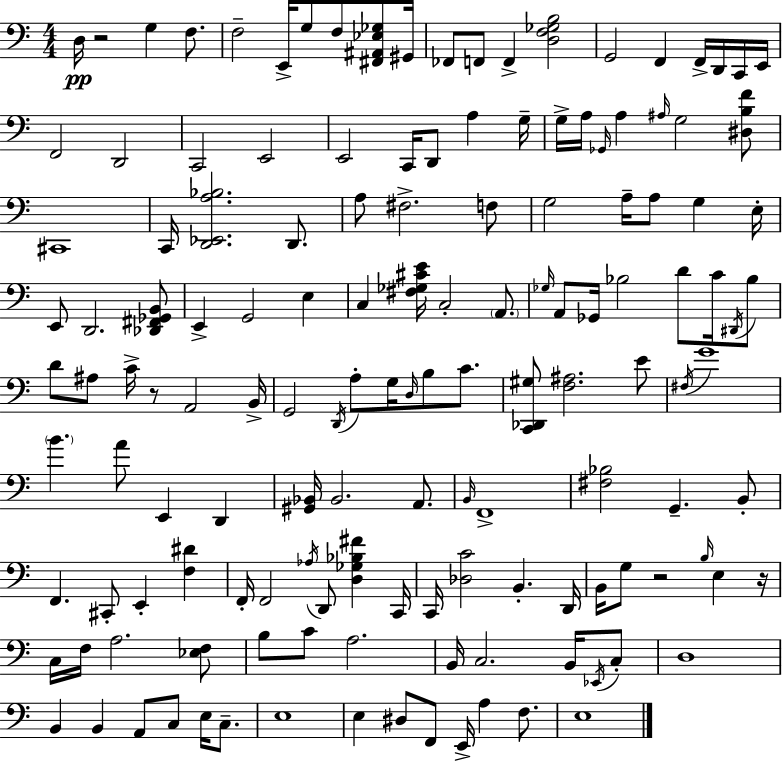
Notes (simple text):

D3/s R/h G3/q F3/e. F3/h E2/s G3/e F3/e [F#2,A#2,Eb3,Gb3]/e G#2/s Fb2/e F2/e F2/q [D3,F3,Gb3,B3]/h G2/h F2/q F2/s D2/s C2/s E2/s F2/h D2/h C2/h E2/h E2/h C2/s D2/e A3/q G3/s G3/s A3/s {Gb2/s} A3/q {A#3/s} G3/h [D#3,B3,F4]/e C#2/w C2/s [D2,Eb2,A3,Bb3]/h. D2/e. A3/e F#3/h. F3/e G3/h A3/s A3/e G3/q E3/s E2/e D2/h. [Db2,F#2,Gb2,B2]/e E2/q G2/h E3/q C3/q [F#3,Gb3,C#4,E4]/s C3/h A2/e. {Gb3/s} A2/e Gb2/s Bb3/h D4/e C4/s {D#2/s} Bb3/e D4/e A#3/e C4/s R/e A2/h B2/s G2/h {D2/s} A3/e G3/s {D3/s} B3/e C4/e. [C2,Db2,G#3]/e [F3,A#3]/h. E4/e {F#3/s} G4/w B4/q. A4/e E2/q D2/q [G#2,Bb2]/s Bb2/h. A2/e. {B2/s} F2/w [F#3,Bb3]/h G2/q. B2/e F2/q. C#2/e E2/q [F3,D#4]/q F2/s F2/h {Ab3/s} D2/e [D3,Gb3,Bb3,F#4]/q C2/s C2/s [Db3,C4]/h B2/q. D2/s B2/s G3/e R/h {B3/s} E3/q R/s C3/s F3/s A3/h. [Eb3,F3]/e B3/e C4/e A3/h. B2/s C3/h. B2/s {Eb2/s} C3/e D3/w B2/q B2/q A2/e C3/e E3/s C3/e. E3/w E3/q D#3/e F2/e E2/s A3/q F3/e. E3/w